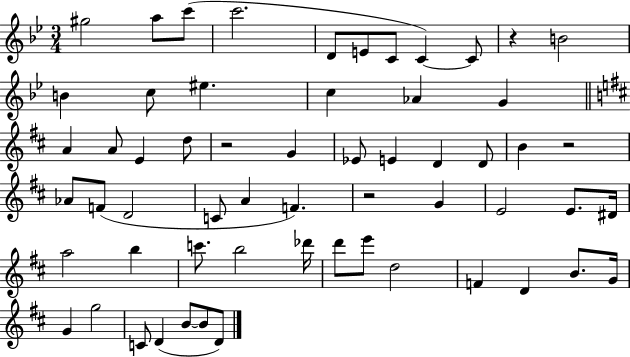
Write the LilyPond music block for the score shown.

{
  \clef treble
  \numericTimeSignature
  \time 3/4
  \key bes \major
  gis''2 a''8 c'''8( | c'''2. | d'8 e'8 c'8 c'4~) c'8 | r4 b'2 | \break b'4 c''8 eis''4. | c''4 aes'4 g'4 | \bar "||" \break \key b \minor a'4 a'8 e'4 d''8 | r2 g'4 | ees'8 e'4 d'4 d'8 | b'4 r2 | \break aes'8 f'8( d'2 | c'8 a'4 f'4.) | r2 g'4 | e'2 e'8. dis'16 | \break a''2 b''4 | c'''8. b''2 des'''16 | d'''8 e'''8 d''2 | f'4 d'4 b'8. g'16 | \break g'4 g''2 | c'8 d'4( b'8~ b'8 d'8) | \bar "|."
}